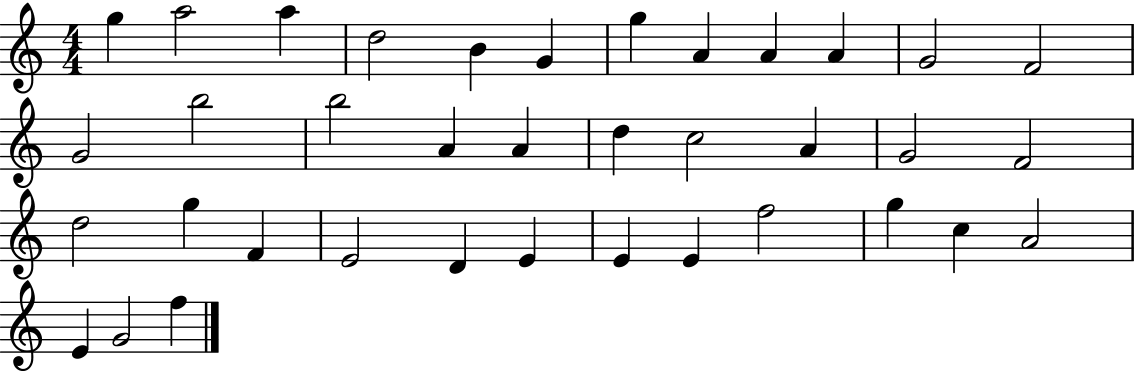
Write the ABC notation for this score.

X:1
T:
M:4/4
L:1/8
K:C
g2 a4 a2 | d4 B2 G2 | g2 A2 A2 A2 | G4 F4 |
G4 b4 | b4 A2 A2 | d2 c4 A2 | G4 F4 |
d4 g2 F2 | E4 D2 E2 | E2 E2 f4 | g2 c2 A4 |
E2 G4 f2 |]